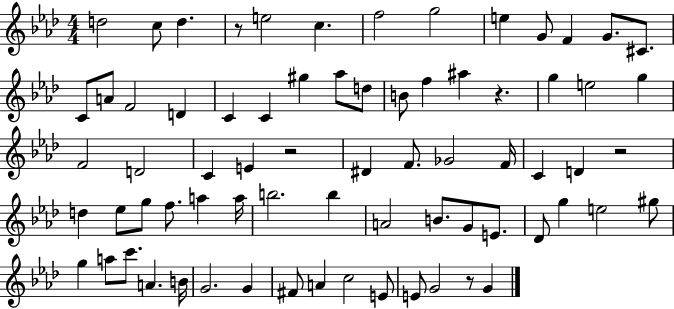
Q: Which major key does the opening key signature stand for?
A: Ab major